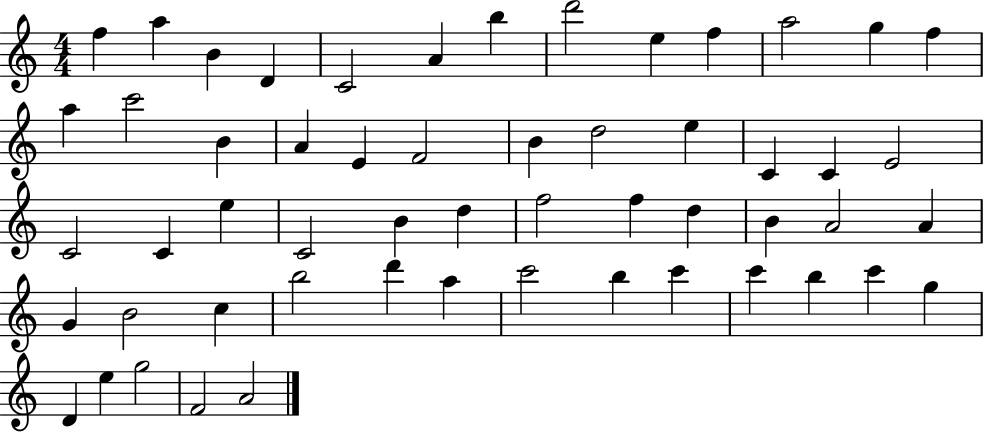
{
  \clef treble
  \numericTimeSignature
  \time 4/4
  \key c \major
  f''4 a''4 b'4 d'4 | c'2 a'4 b''4 | d'''2 e''4 f''4 | a''2 g''4 f''4 | \break a''4 c'''2 b'4 | a'4 e'4 f'2 | b'4 d''2 e''4 | c'4 c'4 e'2 | \break c'2 c'4 e''4 | c'2 b'4 d''4 | f''2 f''4 d''4 | b'4 a'2 a'4 | \break g'4 b'2 c''4 | b''2 d'''4 a''4 | c'''2 b''4 c'''4 | c'''4 b''4 c'''4 g''4 | \break d'4 e''4 g''2 | f'2 a'2 | \bar "|."
}